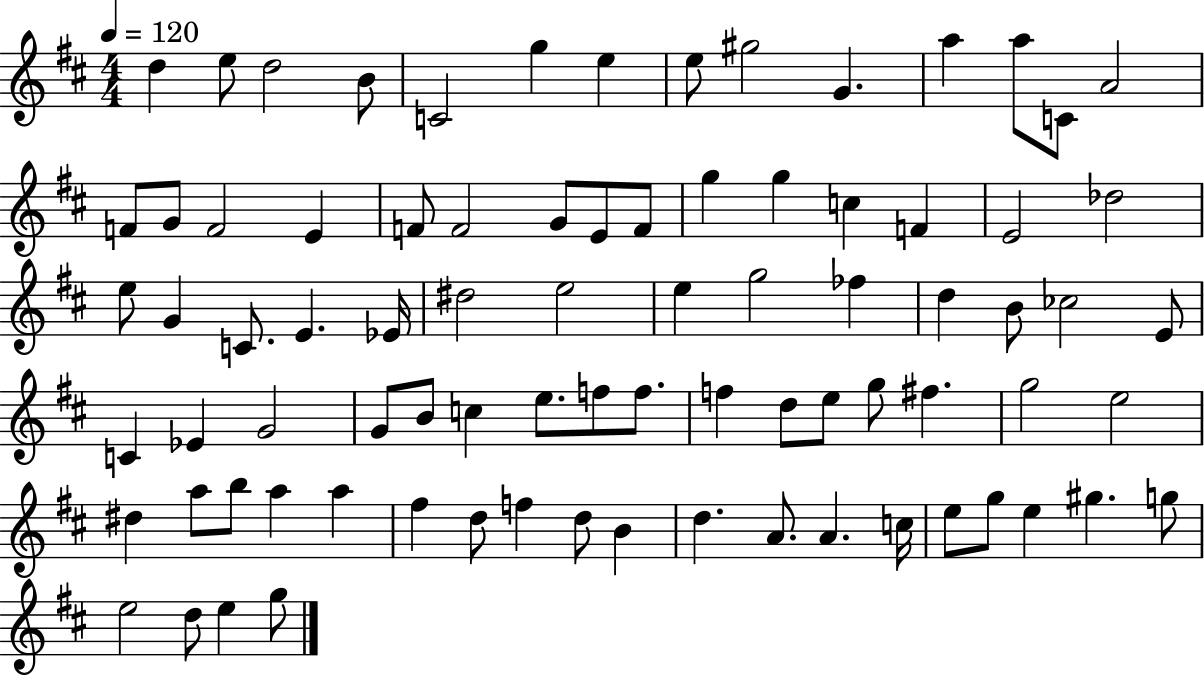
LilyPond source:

{
  \clef treble
  \numericTimeSignature
  \time 4/4
  \key d \major
  \tempo 4 = 120
  d''4 e''8 d''2 b'8 | c'2 g''4 e''4 | e''8 gis''2 g'4. | a''4 a''8 c'8 a'2 | \break f'8 g'8 f'2 e'4 | f'8 f'2 g'8 e'8 f'8 | g''4 g''4 c''4 f'4 | e'2 des''2 | \break e''8 g'4 c'8. e'4. ees'16 | dis''2 e''2 | e''4 g''2 fes''4 | d''4 b'8 ces''2 e'8 | \break c'4 ees'4 g'2 | g'8 b'8 c''4 e''8. f''8 f''8. | f''4 d''8 e''8 g''8 fis''4. | g''2 e''2 | \break dis''4 a''8 b''8 a''4 a''4 | fis''4 d''8 f''4 d''8 b'4 | d''4. a'8. a'4. c''16 | e''8 g''8 e''4 gis''4. g''8 | \break e''2 d''8 e''4 g''8 | \bar "|."
}